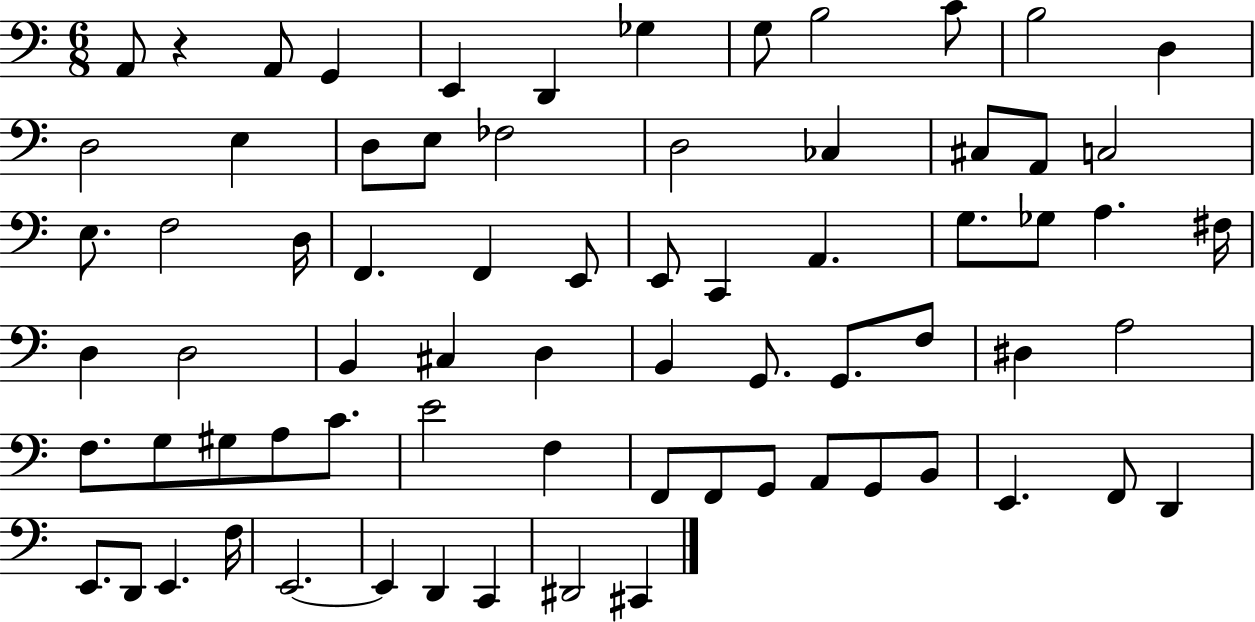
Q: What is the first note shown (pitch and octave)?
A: A2